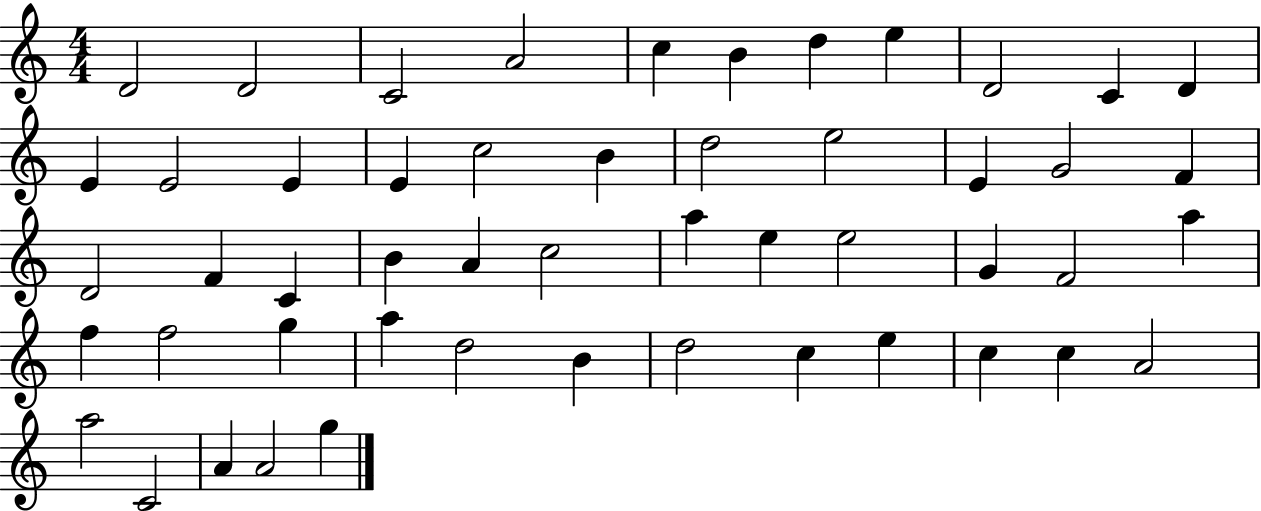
D4/h D4/h C4/h A4/h C5/q B4/q D5/q E5/q D4/h C4/q D4/q E4/q E4/h E4/q E4/q C5/h B4/q D5/h E5/h E4/q G4/h F4/q D4/h F4/q C4/q B4/q A4/q C5/h A5/q E5/q E5/h G4/q F4/h A5/q F5/q F5/h G5/q A5/q D5/h B4/q D5/h C5/q E5/q C5/q C5/q A4/h A5/h C4/h A4/q A4/h G5/q